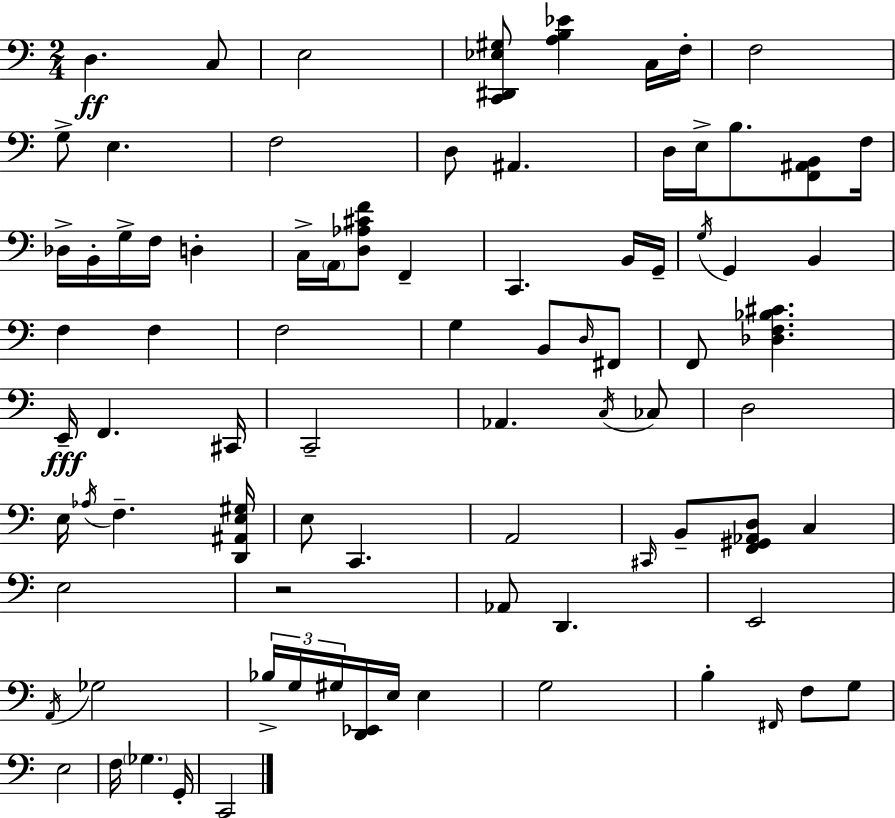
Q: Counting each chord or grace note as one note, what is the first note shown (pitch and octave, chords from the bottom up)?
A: D3